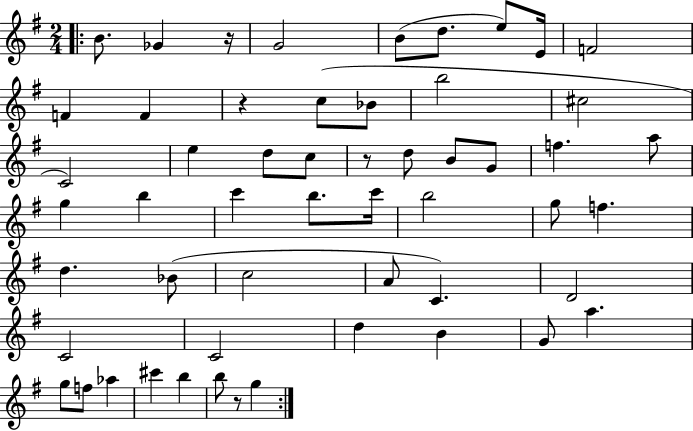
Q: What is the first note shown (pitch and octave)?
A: B4